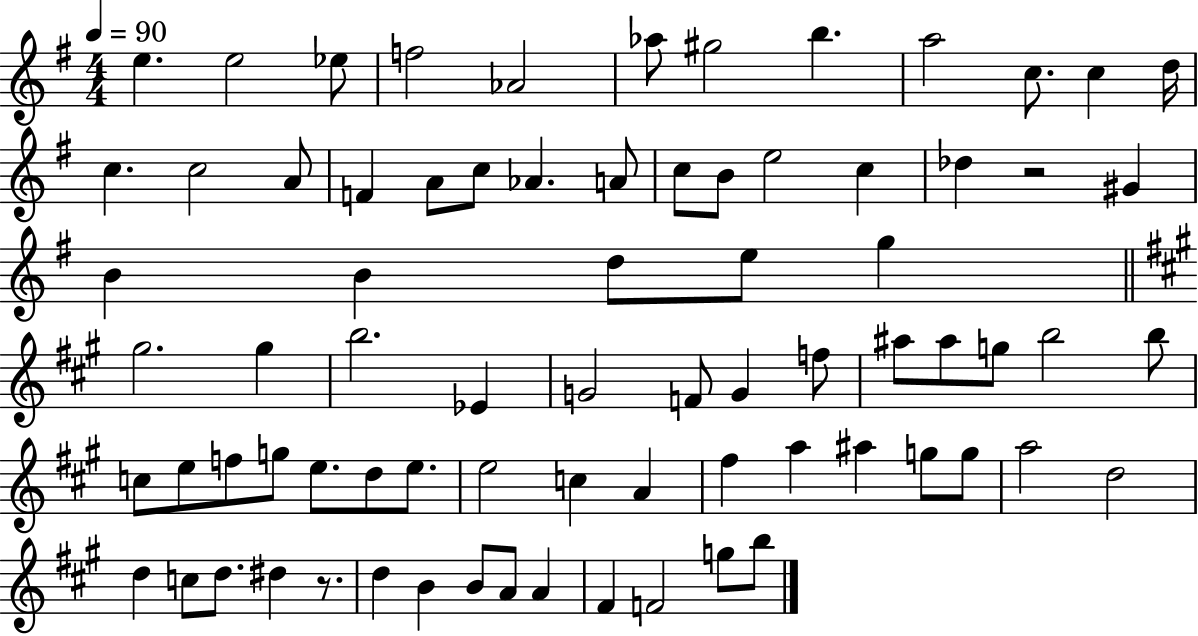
X:1
T:
M:4/4
L:1/8
Q:1/4=90
K:G
e3 e4 _e | =f4 _A4 | _a ^g4 b3 | a4 c3/2 c2 d/2 |
c3 c4 A | =F2 A c _A3 =A | c B e4 c2 | _d2 z4 ^G2 |
B2 B2 d e g2 ||
K:A
g6 g2 | b6 _E2 | =G4 =F =G2 =f | ^a ^a =g b4 b |
=c e =f =g e3/2 d e3/2 | e4 =c2 A2 | f2 a2 ^a2 =g =g | a4 d4 |
d2 =c d3/2 ^d2 z3/2 | d2 B2 B A A2 | F2 =F4 =g b |]